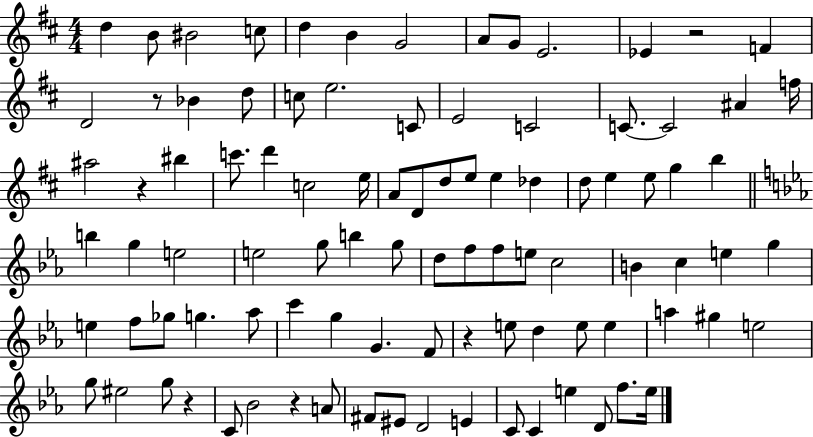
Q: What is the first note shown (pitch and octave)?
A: D5